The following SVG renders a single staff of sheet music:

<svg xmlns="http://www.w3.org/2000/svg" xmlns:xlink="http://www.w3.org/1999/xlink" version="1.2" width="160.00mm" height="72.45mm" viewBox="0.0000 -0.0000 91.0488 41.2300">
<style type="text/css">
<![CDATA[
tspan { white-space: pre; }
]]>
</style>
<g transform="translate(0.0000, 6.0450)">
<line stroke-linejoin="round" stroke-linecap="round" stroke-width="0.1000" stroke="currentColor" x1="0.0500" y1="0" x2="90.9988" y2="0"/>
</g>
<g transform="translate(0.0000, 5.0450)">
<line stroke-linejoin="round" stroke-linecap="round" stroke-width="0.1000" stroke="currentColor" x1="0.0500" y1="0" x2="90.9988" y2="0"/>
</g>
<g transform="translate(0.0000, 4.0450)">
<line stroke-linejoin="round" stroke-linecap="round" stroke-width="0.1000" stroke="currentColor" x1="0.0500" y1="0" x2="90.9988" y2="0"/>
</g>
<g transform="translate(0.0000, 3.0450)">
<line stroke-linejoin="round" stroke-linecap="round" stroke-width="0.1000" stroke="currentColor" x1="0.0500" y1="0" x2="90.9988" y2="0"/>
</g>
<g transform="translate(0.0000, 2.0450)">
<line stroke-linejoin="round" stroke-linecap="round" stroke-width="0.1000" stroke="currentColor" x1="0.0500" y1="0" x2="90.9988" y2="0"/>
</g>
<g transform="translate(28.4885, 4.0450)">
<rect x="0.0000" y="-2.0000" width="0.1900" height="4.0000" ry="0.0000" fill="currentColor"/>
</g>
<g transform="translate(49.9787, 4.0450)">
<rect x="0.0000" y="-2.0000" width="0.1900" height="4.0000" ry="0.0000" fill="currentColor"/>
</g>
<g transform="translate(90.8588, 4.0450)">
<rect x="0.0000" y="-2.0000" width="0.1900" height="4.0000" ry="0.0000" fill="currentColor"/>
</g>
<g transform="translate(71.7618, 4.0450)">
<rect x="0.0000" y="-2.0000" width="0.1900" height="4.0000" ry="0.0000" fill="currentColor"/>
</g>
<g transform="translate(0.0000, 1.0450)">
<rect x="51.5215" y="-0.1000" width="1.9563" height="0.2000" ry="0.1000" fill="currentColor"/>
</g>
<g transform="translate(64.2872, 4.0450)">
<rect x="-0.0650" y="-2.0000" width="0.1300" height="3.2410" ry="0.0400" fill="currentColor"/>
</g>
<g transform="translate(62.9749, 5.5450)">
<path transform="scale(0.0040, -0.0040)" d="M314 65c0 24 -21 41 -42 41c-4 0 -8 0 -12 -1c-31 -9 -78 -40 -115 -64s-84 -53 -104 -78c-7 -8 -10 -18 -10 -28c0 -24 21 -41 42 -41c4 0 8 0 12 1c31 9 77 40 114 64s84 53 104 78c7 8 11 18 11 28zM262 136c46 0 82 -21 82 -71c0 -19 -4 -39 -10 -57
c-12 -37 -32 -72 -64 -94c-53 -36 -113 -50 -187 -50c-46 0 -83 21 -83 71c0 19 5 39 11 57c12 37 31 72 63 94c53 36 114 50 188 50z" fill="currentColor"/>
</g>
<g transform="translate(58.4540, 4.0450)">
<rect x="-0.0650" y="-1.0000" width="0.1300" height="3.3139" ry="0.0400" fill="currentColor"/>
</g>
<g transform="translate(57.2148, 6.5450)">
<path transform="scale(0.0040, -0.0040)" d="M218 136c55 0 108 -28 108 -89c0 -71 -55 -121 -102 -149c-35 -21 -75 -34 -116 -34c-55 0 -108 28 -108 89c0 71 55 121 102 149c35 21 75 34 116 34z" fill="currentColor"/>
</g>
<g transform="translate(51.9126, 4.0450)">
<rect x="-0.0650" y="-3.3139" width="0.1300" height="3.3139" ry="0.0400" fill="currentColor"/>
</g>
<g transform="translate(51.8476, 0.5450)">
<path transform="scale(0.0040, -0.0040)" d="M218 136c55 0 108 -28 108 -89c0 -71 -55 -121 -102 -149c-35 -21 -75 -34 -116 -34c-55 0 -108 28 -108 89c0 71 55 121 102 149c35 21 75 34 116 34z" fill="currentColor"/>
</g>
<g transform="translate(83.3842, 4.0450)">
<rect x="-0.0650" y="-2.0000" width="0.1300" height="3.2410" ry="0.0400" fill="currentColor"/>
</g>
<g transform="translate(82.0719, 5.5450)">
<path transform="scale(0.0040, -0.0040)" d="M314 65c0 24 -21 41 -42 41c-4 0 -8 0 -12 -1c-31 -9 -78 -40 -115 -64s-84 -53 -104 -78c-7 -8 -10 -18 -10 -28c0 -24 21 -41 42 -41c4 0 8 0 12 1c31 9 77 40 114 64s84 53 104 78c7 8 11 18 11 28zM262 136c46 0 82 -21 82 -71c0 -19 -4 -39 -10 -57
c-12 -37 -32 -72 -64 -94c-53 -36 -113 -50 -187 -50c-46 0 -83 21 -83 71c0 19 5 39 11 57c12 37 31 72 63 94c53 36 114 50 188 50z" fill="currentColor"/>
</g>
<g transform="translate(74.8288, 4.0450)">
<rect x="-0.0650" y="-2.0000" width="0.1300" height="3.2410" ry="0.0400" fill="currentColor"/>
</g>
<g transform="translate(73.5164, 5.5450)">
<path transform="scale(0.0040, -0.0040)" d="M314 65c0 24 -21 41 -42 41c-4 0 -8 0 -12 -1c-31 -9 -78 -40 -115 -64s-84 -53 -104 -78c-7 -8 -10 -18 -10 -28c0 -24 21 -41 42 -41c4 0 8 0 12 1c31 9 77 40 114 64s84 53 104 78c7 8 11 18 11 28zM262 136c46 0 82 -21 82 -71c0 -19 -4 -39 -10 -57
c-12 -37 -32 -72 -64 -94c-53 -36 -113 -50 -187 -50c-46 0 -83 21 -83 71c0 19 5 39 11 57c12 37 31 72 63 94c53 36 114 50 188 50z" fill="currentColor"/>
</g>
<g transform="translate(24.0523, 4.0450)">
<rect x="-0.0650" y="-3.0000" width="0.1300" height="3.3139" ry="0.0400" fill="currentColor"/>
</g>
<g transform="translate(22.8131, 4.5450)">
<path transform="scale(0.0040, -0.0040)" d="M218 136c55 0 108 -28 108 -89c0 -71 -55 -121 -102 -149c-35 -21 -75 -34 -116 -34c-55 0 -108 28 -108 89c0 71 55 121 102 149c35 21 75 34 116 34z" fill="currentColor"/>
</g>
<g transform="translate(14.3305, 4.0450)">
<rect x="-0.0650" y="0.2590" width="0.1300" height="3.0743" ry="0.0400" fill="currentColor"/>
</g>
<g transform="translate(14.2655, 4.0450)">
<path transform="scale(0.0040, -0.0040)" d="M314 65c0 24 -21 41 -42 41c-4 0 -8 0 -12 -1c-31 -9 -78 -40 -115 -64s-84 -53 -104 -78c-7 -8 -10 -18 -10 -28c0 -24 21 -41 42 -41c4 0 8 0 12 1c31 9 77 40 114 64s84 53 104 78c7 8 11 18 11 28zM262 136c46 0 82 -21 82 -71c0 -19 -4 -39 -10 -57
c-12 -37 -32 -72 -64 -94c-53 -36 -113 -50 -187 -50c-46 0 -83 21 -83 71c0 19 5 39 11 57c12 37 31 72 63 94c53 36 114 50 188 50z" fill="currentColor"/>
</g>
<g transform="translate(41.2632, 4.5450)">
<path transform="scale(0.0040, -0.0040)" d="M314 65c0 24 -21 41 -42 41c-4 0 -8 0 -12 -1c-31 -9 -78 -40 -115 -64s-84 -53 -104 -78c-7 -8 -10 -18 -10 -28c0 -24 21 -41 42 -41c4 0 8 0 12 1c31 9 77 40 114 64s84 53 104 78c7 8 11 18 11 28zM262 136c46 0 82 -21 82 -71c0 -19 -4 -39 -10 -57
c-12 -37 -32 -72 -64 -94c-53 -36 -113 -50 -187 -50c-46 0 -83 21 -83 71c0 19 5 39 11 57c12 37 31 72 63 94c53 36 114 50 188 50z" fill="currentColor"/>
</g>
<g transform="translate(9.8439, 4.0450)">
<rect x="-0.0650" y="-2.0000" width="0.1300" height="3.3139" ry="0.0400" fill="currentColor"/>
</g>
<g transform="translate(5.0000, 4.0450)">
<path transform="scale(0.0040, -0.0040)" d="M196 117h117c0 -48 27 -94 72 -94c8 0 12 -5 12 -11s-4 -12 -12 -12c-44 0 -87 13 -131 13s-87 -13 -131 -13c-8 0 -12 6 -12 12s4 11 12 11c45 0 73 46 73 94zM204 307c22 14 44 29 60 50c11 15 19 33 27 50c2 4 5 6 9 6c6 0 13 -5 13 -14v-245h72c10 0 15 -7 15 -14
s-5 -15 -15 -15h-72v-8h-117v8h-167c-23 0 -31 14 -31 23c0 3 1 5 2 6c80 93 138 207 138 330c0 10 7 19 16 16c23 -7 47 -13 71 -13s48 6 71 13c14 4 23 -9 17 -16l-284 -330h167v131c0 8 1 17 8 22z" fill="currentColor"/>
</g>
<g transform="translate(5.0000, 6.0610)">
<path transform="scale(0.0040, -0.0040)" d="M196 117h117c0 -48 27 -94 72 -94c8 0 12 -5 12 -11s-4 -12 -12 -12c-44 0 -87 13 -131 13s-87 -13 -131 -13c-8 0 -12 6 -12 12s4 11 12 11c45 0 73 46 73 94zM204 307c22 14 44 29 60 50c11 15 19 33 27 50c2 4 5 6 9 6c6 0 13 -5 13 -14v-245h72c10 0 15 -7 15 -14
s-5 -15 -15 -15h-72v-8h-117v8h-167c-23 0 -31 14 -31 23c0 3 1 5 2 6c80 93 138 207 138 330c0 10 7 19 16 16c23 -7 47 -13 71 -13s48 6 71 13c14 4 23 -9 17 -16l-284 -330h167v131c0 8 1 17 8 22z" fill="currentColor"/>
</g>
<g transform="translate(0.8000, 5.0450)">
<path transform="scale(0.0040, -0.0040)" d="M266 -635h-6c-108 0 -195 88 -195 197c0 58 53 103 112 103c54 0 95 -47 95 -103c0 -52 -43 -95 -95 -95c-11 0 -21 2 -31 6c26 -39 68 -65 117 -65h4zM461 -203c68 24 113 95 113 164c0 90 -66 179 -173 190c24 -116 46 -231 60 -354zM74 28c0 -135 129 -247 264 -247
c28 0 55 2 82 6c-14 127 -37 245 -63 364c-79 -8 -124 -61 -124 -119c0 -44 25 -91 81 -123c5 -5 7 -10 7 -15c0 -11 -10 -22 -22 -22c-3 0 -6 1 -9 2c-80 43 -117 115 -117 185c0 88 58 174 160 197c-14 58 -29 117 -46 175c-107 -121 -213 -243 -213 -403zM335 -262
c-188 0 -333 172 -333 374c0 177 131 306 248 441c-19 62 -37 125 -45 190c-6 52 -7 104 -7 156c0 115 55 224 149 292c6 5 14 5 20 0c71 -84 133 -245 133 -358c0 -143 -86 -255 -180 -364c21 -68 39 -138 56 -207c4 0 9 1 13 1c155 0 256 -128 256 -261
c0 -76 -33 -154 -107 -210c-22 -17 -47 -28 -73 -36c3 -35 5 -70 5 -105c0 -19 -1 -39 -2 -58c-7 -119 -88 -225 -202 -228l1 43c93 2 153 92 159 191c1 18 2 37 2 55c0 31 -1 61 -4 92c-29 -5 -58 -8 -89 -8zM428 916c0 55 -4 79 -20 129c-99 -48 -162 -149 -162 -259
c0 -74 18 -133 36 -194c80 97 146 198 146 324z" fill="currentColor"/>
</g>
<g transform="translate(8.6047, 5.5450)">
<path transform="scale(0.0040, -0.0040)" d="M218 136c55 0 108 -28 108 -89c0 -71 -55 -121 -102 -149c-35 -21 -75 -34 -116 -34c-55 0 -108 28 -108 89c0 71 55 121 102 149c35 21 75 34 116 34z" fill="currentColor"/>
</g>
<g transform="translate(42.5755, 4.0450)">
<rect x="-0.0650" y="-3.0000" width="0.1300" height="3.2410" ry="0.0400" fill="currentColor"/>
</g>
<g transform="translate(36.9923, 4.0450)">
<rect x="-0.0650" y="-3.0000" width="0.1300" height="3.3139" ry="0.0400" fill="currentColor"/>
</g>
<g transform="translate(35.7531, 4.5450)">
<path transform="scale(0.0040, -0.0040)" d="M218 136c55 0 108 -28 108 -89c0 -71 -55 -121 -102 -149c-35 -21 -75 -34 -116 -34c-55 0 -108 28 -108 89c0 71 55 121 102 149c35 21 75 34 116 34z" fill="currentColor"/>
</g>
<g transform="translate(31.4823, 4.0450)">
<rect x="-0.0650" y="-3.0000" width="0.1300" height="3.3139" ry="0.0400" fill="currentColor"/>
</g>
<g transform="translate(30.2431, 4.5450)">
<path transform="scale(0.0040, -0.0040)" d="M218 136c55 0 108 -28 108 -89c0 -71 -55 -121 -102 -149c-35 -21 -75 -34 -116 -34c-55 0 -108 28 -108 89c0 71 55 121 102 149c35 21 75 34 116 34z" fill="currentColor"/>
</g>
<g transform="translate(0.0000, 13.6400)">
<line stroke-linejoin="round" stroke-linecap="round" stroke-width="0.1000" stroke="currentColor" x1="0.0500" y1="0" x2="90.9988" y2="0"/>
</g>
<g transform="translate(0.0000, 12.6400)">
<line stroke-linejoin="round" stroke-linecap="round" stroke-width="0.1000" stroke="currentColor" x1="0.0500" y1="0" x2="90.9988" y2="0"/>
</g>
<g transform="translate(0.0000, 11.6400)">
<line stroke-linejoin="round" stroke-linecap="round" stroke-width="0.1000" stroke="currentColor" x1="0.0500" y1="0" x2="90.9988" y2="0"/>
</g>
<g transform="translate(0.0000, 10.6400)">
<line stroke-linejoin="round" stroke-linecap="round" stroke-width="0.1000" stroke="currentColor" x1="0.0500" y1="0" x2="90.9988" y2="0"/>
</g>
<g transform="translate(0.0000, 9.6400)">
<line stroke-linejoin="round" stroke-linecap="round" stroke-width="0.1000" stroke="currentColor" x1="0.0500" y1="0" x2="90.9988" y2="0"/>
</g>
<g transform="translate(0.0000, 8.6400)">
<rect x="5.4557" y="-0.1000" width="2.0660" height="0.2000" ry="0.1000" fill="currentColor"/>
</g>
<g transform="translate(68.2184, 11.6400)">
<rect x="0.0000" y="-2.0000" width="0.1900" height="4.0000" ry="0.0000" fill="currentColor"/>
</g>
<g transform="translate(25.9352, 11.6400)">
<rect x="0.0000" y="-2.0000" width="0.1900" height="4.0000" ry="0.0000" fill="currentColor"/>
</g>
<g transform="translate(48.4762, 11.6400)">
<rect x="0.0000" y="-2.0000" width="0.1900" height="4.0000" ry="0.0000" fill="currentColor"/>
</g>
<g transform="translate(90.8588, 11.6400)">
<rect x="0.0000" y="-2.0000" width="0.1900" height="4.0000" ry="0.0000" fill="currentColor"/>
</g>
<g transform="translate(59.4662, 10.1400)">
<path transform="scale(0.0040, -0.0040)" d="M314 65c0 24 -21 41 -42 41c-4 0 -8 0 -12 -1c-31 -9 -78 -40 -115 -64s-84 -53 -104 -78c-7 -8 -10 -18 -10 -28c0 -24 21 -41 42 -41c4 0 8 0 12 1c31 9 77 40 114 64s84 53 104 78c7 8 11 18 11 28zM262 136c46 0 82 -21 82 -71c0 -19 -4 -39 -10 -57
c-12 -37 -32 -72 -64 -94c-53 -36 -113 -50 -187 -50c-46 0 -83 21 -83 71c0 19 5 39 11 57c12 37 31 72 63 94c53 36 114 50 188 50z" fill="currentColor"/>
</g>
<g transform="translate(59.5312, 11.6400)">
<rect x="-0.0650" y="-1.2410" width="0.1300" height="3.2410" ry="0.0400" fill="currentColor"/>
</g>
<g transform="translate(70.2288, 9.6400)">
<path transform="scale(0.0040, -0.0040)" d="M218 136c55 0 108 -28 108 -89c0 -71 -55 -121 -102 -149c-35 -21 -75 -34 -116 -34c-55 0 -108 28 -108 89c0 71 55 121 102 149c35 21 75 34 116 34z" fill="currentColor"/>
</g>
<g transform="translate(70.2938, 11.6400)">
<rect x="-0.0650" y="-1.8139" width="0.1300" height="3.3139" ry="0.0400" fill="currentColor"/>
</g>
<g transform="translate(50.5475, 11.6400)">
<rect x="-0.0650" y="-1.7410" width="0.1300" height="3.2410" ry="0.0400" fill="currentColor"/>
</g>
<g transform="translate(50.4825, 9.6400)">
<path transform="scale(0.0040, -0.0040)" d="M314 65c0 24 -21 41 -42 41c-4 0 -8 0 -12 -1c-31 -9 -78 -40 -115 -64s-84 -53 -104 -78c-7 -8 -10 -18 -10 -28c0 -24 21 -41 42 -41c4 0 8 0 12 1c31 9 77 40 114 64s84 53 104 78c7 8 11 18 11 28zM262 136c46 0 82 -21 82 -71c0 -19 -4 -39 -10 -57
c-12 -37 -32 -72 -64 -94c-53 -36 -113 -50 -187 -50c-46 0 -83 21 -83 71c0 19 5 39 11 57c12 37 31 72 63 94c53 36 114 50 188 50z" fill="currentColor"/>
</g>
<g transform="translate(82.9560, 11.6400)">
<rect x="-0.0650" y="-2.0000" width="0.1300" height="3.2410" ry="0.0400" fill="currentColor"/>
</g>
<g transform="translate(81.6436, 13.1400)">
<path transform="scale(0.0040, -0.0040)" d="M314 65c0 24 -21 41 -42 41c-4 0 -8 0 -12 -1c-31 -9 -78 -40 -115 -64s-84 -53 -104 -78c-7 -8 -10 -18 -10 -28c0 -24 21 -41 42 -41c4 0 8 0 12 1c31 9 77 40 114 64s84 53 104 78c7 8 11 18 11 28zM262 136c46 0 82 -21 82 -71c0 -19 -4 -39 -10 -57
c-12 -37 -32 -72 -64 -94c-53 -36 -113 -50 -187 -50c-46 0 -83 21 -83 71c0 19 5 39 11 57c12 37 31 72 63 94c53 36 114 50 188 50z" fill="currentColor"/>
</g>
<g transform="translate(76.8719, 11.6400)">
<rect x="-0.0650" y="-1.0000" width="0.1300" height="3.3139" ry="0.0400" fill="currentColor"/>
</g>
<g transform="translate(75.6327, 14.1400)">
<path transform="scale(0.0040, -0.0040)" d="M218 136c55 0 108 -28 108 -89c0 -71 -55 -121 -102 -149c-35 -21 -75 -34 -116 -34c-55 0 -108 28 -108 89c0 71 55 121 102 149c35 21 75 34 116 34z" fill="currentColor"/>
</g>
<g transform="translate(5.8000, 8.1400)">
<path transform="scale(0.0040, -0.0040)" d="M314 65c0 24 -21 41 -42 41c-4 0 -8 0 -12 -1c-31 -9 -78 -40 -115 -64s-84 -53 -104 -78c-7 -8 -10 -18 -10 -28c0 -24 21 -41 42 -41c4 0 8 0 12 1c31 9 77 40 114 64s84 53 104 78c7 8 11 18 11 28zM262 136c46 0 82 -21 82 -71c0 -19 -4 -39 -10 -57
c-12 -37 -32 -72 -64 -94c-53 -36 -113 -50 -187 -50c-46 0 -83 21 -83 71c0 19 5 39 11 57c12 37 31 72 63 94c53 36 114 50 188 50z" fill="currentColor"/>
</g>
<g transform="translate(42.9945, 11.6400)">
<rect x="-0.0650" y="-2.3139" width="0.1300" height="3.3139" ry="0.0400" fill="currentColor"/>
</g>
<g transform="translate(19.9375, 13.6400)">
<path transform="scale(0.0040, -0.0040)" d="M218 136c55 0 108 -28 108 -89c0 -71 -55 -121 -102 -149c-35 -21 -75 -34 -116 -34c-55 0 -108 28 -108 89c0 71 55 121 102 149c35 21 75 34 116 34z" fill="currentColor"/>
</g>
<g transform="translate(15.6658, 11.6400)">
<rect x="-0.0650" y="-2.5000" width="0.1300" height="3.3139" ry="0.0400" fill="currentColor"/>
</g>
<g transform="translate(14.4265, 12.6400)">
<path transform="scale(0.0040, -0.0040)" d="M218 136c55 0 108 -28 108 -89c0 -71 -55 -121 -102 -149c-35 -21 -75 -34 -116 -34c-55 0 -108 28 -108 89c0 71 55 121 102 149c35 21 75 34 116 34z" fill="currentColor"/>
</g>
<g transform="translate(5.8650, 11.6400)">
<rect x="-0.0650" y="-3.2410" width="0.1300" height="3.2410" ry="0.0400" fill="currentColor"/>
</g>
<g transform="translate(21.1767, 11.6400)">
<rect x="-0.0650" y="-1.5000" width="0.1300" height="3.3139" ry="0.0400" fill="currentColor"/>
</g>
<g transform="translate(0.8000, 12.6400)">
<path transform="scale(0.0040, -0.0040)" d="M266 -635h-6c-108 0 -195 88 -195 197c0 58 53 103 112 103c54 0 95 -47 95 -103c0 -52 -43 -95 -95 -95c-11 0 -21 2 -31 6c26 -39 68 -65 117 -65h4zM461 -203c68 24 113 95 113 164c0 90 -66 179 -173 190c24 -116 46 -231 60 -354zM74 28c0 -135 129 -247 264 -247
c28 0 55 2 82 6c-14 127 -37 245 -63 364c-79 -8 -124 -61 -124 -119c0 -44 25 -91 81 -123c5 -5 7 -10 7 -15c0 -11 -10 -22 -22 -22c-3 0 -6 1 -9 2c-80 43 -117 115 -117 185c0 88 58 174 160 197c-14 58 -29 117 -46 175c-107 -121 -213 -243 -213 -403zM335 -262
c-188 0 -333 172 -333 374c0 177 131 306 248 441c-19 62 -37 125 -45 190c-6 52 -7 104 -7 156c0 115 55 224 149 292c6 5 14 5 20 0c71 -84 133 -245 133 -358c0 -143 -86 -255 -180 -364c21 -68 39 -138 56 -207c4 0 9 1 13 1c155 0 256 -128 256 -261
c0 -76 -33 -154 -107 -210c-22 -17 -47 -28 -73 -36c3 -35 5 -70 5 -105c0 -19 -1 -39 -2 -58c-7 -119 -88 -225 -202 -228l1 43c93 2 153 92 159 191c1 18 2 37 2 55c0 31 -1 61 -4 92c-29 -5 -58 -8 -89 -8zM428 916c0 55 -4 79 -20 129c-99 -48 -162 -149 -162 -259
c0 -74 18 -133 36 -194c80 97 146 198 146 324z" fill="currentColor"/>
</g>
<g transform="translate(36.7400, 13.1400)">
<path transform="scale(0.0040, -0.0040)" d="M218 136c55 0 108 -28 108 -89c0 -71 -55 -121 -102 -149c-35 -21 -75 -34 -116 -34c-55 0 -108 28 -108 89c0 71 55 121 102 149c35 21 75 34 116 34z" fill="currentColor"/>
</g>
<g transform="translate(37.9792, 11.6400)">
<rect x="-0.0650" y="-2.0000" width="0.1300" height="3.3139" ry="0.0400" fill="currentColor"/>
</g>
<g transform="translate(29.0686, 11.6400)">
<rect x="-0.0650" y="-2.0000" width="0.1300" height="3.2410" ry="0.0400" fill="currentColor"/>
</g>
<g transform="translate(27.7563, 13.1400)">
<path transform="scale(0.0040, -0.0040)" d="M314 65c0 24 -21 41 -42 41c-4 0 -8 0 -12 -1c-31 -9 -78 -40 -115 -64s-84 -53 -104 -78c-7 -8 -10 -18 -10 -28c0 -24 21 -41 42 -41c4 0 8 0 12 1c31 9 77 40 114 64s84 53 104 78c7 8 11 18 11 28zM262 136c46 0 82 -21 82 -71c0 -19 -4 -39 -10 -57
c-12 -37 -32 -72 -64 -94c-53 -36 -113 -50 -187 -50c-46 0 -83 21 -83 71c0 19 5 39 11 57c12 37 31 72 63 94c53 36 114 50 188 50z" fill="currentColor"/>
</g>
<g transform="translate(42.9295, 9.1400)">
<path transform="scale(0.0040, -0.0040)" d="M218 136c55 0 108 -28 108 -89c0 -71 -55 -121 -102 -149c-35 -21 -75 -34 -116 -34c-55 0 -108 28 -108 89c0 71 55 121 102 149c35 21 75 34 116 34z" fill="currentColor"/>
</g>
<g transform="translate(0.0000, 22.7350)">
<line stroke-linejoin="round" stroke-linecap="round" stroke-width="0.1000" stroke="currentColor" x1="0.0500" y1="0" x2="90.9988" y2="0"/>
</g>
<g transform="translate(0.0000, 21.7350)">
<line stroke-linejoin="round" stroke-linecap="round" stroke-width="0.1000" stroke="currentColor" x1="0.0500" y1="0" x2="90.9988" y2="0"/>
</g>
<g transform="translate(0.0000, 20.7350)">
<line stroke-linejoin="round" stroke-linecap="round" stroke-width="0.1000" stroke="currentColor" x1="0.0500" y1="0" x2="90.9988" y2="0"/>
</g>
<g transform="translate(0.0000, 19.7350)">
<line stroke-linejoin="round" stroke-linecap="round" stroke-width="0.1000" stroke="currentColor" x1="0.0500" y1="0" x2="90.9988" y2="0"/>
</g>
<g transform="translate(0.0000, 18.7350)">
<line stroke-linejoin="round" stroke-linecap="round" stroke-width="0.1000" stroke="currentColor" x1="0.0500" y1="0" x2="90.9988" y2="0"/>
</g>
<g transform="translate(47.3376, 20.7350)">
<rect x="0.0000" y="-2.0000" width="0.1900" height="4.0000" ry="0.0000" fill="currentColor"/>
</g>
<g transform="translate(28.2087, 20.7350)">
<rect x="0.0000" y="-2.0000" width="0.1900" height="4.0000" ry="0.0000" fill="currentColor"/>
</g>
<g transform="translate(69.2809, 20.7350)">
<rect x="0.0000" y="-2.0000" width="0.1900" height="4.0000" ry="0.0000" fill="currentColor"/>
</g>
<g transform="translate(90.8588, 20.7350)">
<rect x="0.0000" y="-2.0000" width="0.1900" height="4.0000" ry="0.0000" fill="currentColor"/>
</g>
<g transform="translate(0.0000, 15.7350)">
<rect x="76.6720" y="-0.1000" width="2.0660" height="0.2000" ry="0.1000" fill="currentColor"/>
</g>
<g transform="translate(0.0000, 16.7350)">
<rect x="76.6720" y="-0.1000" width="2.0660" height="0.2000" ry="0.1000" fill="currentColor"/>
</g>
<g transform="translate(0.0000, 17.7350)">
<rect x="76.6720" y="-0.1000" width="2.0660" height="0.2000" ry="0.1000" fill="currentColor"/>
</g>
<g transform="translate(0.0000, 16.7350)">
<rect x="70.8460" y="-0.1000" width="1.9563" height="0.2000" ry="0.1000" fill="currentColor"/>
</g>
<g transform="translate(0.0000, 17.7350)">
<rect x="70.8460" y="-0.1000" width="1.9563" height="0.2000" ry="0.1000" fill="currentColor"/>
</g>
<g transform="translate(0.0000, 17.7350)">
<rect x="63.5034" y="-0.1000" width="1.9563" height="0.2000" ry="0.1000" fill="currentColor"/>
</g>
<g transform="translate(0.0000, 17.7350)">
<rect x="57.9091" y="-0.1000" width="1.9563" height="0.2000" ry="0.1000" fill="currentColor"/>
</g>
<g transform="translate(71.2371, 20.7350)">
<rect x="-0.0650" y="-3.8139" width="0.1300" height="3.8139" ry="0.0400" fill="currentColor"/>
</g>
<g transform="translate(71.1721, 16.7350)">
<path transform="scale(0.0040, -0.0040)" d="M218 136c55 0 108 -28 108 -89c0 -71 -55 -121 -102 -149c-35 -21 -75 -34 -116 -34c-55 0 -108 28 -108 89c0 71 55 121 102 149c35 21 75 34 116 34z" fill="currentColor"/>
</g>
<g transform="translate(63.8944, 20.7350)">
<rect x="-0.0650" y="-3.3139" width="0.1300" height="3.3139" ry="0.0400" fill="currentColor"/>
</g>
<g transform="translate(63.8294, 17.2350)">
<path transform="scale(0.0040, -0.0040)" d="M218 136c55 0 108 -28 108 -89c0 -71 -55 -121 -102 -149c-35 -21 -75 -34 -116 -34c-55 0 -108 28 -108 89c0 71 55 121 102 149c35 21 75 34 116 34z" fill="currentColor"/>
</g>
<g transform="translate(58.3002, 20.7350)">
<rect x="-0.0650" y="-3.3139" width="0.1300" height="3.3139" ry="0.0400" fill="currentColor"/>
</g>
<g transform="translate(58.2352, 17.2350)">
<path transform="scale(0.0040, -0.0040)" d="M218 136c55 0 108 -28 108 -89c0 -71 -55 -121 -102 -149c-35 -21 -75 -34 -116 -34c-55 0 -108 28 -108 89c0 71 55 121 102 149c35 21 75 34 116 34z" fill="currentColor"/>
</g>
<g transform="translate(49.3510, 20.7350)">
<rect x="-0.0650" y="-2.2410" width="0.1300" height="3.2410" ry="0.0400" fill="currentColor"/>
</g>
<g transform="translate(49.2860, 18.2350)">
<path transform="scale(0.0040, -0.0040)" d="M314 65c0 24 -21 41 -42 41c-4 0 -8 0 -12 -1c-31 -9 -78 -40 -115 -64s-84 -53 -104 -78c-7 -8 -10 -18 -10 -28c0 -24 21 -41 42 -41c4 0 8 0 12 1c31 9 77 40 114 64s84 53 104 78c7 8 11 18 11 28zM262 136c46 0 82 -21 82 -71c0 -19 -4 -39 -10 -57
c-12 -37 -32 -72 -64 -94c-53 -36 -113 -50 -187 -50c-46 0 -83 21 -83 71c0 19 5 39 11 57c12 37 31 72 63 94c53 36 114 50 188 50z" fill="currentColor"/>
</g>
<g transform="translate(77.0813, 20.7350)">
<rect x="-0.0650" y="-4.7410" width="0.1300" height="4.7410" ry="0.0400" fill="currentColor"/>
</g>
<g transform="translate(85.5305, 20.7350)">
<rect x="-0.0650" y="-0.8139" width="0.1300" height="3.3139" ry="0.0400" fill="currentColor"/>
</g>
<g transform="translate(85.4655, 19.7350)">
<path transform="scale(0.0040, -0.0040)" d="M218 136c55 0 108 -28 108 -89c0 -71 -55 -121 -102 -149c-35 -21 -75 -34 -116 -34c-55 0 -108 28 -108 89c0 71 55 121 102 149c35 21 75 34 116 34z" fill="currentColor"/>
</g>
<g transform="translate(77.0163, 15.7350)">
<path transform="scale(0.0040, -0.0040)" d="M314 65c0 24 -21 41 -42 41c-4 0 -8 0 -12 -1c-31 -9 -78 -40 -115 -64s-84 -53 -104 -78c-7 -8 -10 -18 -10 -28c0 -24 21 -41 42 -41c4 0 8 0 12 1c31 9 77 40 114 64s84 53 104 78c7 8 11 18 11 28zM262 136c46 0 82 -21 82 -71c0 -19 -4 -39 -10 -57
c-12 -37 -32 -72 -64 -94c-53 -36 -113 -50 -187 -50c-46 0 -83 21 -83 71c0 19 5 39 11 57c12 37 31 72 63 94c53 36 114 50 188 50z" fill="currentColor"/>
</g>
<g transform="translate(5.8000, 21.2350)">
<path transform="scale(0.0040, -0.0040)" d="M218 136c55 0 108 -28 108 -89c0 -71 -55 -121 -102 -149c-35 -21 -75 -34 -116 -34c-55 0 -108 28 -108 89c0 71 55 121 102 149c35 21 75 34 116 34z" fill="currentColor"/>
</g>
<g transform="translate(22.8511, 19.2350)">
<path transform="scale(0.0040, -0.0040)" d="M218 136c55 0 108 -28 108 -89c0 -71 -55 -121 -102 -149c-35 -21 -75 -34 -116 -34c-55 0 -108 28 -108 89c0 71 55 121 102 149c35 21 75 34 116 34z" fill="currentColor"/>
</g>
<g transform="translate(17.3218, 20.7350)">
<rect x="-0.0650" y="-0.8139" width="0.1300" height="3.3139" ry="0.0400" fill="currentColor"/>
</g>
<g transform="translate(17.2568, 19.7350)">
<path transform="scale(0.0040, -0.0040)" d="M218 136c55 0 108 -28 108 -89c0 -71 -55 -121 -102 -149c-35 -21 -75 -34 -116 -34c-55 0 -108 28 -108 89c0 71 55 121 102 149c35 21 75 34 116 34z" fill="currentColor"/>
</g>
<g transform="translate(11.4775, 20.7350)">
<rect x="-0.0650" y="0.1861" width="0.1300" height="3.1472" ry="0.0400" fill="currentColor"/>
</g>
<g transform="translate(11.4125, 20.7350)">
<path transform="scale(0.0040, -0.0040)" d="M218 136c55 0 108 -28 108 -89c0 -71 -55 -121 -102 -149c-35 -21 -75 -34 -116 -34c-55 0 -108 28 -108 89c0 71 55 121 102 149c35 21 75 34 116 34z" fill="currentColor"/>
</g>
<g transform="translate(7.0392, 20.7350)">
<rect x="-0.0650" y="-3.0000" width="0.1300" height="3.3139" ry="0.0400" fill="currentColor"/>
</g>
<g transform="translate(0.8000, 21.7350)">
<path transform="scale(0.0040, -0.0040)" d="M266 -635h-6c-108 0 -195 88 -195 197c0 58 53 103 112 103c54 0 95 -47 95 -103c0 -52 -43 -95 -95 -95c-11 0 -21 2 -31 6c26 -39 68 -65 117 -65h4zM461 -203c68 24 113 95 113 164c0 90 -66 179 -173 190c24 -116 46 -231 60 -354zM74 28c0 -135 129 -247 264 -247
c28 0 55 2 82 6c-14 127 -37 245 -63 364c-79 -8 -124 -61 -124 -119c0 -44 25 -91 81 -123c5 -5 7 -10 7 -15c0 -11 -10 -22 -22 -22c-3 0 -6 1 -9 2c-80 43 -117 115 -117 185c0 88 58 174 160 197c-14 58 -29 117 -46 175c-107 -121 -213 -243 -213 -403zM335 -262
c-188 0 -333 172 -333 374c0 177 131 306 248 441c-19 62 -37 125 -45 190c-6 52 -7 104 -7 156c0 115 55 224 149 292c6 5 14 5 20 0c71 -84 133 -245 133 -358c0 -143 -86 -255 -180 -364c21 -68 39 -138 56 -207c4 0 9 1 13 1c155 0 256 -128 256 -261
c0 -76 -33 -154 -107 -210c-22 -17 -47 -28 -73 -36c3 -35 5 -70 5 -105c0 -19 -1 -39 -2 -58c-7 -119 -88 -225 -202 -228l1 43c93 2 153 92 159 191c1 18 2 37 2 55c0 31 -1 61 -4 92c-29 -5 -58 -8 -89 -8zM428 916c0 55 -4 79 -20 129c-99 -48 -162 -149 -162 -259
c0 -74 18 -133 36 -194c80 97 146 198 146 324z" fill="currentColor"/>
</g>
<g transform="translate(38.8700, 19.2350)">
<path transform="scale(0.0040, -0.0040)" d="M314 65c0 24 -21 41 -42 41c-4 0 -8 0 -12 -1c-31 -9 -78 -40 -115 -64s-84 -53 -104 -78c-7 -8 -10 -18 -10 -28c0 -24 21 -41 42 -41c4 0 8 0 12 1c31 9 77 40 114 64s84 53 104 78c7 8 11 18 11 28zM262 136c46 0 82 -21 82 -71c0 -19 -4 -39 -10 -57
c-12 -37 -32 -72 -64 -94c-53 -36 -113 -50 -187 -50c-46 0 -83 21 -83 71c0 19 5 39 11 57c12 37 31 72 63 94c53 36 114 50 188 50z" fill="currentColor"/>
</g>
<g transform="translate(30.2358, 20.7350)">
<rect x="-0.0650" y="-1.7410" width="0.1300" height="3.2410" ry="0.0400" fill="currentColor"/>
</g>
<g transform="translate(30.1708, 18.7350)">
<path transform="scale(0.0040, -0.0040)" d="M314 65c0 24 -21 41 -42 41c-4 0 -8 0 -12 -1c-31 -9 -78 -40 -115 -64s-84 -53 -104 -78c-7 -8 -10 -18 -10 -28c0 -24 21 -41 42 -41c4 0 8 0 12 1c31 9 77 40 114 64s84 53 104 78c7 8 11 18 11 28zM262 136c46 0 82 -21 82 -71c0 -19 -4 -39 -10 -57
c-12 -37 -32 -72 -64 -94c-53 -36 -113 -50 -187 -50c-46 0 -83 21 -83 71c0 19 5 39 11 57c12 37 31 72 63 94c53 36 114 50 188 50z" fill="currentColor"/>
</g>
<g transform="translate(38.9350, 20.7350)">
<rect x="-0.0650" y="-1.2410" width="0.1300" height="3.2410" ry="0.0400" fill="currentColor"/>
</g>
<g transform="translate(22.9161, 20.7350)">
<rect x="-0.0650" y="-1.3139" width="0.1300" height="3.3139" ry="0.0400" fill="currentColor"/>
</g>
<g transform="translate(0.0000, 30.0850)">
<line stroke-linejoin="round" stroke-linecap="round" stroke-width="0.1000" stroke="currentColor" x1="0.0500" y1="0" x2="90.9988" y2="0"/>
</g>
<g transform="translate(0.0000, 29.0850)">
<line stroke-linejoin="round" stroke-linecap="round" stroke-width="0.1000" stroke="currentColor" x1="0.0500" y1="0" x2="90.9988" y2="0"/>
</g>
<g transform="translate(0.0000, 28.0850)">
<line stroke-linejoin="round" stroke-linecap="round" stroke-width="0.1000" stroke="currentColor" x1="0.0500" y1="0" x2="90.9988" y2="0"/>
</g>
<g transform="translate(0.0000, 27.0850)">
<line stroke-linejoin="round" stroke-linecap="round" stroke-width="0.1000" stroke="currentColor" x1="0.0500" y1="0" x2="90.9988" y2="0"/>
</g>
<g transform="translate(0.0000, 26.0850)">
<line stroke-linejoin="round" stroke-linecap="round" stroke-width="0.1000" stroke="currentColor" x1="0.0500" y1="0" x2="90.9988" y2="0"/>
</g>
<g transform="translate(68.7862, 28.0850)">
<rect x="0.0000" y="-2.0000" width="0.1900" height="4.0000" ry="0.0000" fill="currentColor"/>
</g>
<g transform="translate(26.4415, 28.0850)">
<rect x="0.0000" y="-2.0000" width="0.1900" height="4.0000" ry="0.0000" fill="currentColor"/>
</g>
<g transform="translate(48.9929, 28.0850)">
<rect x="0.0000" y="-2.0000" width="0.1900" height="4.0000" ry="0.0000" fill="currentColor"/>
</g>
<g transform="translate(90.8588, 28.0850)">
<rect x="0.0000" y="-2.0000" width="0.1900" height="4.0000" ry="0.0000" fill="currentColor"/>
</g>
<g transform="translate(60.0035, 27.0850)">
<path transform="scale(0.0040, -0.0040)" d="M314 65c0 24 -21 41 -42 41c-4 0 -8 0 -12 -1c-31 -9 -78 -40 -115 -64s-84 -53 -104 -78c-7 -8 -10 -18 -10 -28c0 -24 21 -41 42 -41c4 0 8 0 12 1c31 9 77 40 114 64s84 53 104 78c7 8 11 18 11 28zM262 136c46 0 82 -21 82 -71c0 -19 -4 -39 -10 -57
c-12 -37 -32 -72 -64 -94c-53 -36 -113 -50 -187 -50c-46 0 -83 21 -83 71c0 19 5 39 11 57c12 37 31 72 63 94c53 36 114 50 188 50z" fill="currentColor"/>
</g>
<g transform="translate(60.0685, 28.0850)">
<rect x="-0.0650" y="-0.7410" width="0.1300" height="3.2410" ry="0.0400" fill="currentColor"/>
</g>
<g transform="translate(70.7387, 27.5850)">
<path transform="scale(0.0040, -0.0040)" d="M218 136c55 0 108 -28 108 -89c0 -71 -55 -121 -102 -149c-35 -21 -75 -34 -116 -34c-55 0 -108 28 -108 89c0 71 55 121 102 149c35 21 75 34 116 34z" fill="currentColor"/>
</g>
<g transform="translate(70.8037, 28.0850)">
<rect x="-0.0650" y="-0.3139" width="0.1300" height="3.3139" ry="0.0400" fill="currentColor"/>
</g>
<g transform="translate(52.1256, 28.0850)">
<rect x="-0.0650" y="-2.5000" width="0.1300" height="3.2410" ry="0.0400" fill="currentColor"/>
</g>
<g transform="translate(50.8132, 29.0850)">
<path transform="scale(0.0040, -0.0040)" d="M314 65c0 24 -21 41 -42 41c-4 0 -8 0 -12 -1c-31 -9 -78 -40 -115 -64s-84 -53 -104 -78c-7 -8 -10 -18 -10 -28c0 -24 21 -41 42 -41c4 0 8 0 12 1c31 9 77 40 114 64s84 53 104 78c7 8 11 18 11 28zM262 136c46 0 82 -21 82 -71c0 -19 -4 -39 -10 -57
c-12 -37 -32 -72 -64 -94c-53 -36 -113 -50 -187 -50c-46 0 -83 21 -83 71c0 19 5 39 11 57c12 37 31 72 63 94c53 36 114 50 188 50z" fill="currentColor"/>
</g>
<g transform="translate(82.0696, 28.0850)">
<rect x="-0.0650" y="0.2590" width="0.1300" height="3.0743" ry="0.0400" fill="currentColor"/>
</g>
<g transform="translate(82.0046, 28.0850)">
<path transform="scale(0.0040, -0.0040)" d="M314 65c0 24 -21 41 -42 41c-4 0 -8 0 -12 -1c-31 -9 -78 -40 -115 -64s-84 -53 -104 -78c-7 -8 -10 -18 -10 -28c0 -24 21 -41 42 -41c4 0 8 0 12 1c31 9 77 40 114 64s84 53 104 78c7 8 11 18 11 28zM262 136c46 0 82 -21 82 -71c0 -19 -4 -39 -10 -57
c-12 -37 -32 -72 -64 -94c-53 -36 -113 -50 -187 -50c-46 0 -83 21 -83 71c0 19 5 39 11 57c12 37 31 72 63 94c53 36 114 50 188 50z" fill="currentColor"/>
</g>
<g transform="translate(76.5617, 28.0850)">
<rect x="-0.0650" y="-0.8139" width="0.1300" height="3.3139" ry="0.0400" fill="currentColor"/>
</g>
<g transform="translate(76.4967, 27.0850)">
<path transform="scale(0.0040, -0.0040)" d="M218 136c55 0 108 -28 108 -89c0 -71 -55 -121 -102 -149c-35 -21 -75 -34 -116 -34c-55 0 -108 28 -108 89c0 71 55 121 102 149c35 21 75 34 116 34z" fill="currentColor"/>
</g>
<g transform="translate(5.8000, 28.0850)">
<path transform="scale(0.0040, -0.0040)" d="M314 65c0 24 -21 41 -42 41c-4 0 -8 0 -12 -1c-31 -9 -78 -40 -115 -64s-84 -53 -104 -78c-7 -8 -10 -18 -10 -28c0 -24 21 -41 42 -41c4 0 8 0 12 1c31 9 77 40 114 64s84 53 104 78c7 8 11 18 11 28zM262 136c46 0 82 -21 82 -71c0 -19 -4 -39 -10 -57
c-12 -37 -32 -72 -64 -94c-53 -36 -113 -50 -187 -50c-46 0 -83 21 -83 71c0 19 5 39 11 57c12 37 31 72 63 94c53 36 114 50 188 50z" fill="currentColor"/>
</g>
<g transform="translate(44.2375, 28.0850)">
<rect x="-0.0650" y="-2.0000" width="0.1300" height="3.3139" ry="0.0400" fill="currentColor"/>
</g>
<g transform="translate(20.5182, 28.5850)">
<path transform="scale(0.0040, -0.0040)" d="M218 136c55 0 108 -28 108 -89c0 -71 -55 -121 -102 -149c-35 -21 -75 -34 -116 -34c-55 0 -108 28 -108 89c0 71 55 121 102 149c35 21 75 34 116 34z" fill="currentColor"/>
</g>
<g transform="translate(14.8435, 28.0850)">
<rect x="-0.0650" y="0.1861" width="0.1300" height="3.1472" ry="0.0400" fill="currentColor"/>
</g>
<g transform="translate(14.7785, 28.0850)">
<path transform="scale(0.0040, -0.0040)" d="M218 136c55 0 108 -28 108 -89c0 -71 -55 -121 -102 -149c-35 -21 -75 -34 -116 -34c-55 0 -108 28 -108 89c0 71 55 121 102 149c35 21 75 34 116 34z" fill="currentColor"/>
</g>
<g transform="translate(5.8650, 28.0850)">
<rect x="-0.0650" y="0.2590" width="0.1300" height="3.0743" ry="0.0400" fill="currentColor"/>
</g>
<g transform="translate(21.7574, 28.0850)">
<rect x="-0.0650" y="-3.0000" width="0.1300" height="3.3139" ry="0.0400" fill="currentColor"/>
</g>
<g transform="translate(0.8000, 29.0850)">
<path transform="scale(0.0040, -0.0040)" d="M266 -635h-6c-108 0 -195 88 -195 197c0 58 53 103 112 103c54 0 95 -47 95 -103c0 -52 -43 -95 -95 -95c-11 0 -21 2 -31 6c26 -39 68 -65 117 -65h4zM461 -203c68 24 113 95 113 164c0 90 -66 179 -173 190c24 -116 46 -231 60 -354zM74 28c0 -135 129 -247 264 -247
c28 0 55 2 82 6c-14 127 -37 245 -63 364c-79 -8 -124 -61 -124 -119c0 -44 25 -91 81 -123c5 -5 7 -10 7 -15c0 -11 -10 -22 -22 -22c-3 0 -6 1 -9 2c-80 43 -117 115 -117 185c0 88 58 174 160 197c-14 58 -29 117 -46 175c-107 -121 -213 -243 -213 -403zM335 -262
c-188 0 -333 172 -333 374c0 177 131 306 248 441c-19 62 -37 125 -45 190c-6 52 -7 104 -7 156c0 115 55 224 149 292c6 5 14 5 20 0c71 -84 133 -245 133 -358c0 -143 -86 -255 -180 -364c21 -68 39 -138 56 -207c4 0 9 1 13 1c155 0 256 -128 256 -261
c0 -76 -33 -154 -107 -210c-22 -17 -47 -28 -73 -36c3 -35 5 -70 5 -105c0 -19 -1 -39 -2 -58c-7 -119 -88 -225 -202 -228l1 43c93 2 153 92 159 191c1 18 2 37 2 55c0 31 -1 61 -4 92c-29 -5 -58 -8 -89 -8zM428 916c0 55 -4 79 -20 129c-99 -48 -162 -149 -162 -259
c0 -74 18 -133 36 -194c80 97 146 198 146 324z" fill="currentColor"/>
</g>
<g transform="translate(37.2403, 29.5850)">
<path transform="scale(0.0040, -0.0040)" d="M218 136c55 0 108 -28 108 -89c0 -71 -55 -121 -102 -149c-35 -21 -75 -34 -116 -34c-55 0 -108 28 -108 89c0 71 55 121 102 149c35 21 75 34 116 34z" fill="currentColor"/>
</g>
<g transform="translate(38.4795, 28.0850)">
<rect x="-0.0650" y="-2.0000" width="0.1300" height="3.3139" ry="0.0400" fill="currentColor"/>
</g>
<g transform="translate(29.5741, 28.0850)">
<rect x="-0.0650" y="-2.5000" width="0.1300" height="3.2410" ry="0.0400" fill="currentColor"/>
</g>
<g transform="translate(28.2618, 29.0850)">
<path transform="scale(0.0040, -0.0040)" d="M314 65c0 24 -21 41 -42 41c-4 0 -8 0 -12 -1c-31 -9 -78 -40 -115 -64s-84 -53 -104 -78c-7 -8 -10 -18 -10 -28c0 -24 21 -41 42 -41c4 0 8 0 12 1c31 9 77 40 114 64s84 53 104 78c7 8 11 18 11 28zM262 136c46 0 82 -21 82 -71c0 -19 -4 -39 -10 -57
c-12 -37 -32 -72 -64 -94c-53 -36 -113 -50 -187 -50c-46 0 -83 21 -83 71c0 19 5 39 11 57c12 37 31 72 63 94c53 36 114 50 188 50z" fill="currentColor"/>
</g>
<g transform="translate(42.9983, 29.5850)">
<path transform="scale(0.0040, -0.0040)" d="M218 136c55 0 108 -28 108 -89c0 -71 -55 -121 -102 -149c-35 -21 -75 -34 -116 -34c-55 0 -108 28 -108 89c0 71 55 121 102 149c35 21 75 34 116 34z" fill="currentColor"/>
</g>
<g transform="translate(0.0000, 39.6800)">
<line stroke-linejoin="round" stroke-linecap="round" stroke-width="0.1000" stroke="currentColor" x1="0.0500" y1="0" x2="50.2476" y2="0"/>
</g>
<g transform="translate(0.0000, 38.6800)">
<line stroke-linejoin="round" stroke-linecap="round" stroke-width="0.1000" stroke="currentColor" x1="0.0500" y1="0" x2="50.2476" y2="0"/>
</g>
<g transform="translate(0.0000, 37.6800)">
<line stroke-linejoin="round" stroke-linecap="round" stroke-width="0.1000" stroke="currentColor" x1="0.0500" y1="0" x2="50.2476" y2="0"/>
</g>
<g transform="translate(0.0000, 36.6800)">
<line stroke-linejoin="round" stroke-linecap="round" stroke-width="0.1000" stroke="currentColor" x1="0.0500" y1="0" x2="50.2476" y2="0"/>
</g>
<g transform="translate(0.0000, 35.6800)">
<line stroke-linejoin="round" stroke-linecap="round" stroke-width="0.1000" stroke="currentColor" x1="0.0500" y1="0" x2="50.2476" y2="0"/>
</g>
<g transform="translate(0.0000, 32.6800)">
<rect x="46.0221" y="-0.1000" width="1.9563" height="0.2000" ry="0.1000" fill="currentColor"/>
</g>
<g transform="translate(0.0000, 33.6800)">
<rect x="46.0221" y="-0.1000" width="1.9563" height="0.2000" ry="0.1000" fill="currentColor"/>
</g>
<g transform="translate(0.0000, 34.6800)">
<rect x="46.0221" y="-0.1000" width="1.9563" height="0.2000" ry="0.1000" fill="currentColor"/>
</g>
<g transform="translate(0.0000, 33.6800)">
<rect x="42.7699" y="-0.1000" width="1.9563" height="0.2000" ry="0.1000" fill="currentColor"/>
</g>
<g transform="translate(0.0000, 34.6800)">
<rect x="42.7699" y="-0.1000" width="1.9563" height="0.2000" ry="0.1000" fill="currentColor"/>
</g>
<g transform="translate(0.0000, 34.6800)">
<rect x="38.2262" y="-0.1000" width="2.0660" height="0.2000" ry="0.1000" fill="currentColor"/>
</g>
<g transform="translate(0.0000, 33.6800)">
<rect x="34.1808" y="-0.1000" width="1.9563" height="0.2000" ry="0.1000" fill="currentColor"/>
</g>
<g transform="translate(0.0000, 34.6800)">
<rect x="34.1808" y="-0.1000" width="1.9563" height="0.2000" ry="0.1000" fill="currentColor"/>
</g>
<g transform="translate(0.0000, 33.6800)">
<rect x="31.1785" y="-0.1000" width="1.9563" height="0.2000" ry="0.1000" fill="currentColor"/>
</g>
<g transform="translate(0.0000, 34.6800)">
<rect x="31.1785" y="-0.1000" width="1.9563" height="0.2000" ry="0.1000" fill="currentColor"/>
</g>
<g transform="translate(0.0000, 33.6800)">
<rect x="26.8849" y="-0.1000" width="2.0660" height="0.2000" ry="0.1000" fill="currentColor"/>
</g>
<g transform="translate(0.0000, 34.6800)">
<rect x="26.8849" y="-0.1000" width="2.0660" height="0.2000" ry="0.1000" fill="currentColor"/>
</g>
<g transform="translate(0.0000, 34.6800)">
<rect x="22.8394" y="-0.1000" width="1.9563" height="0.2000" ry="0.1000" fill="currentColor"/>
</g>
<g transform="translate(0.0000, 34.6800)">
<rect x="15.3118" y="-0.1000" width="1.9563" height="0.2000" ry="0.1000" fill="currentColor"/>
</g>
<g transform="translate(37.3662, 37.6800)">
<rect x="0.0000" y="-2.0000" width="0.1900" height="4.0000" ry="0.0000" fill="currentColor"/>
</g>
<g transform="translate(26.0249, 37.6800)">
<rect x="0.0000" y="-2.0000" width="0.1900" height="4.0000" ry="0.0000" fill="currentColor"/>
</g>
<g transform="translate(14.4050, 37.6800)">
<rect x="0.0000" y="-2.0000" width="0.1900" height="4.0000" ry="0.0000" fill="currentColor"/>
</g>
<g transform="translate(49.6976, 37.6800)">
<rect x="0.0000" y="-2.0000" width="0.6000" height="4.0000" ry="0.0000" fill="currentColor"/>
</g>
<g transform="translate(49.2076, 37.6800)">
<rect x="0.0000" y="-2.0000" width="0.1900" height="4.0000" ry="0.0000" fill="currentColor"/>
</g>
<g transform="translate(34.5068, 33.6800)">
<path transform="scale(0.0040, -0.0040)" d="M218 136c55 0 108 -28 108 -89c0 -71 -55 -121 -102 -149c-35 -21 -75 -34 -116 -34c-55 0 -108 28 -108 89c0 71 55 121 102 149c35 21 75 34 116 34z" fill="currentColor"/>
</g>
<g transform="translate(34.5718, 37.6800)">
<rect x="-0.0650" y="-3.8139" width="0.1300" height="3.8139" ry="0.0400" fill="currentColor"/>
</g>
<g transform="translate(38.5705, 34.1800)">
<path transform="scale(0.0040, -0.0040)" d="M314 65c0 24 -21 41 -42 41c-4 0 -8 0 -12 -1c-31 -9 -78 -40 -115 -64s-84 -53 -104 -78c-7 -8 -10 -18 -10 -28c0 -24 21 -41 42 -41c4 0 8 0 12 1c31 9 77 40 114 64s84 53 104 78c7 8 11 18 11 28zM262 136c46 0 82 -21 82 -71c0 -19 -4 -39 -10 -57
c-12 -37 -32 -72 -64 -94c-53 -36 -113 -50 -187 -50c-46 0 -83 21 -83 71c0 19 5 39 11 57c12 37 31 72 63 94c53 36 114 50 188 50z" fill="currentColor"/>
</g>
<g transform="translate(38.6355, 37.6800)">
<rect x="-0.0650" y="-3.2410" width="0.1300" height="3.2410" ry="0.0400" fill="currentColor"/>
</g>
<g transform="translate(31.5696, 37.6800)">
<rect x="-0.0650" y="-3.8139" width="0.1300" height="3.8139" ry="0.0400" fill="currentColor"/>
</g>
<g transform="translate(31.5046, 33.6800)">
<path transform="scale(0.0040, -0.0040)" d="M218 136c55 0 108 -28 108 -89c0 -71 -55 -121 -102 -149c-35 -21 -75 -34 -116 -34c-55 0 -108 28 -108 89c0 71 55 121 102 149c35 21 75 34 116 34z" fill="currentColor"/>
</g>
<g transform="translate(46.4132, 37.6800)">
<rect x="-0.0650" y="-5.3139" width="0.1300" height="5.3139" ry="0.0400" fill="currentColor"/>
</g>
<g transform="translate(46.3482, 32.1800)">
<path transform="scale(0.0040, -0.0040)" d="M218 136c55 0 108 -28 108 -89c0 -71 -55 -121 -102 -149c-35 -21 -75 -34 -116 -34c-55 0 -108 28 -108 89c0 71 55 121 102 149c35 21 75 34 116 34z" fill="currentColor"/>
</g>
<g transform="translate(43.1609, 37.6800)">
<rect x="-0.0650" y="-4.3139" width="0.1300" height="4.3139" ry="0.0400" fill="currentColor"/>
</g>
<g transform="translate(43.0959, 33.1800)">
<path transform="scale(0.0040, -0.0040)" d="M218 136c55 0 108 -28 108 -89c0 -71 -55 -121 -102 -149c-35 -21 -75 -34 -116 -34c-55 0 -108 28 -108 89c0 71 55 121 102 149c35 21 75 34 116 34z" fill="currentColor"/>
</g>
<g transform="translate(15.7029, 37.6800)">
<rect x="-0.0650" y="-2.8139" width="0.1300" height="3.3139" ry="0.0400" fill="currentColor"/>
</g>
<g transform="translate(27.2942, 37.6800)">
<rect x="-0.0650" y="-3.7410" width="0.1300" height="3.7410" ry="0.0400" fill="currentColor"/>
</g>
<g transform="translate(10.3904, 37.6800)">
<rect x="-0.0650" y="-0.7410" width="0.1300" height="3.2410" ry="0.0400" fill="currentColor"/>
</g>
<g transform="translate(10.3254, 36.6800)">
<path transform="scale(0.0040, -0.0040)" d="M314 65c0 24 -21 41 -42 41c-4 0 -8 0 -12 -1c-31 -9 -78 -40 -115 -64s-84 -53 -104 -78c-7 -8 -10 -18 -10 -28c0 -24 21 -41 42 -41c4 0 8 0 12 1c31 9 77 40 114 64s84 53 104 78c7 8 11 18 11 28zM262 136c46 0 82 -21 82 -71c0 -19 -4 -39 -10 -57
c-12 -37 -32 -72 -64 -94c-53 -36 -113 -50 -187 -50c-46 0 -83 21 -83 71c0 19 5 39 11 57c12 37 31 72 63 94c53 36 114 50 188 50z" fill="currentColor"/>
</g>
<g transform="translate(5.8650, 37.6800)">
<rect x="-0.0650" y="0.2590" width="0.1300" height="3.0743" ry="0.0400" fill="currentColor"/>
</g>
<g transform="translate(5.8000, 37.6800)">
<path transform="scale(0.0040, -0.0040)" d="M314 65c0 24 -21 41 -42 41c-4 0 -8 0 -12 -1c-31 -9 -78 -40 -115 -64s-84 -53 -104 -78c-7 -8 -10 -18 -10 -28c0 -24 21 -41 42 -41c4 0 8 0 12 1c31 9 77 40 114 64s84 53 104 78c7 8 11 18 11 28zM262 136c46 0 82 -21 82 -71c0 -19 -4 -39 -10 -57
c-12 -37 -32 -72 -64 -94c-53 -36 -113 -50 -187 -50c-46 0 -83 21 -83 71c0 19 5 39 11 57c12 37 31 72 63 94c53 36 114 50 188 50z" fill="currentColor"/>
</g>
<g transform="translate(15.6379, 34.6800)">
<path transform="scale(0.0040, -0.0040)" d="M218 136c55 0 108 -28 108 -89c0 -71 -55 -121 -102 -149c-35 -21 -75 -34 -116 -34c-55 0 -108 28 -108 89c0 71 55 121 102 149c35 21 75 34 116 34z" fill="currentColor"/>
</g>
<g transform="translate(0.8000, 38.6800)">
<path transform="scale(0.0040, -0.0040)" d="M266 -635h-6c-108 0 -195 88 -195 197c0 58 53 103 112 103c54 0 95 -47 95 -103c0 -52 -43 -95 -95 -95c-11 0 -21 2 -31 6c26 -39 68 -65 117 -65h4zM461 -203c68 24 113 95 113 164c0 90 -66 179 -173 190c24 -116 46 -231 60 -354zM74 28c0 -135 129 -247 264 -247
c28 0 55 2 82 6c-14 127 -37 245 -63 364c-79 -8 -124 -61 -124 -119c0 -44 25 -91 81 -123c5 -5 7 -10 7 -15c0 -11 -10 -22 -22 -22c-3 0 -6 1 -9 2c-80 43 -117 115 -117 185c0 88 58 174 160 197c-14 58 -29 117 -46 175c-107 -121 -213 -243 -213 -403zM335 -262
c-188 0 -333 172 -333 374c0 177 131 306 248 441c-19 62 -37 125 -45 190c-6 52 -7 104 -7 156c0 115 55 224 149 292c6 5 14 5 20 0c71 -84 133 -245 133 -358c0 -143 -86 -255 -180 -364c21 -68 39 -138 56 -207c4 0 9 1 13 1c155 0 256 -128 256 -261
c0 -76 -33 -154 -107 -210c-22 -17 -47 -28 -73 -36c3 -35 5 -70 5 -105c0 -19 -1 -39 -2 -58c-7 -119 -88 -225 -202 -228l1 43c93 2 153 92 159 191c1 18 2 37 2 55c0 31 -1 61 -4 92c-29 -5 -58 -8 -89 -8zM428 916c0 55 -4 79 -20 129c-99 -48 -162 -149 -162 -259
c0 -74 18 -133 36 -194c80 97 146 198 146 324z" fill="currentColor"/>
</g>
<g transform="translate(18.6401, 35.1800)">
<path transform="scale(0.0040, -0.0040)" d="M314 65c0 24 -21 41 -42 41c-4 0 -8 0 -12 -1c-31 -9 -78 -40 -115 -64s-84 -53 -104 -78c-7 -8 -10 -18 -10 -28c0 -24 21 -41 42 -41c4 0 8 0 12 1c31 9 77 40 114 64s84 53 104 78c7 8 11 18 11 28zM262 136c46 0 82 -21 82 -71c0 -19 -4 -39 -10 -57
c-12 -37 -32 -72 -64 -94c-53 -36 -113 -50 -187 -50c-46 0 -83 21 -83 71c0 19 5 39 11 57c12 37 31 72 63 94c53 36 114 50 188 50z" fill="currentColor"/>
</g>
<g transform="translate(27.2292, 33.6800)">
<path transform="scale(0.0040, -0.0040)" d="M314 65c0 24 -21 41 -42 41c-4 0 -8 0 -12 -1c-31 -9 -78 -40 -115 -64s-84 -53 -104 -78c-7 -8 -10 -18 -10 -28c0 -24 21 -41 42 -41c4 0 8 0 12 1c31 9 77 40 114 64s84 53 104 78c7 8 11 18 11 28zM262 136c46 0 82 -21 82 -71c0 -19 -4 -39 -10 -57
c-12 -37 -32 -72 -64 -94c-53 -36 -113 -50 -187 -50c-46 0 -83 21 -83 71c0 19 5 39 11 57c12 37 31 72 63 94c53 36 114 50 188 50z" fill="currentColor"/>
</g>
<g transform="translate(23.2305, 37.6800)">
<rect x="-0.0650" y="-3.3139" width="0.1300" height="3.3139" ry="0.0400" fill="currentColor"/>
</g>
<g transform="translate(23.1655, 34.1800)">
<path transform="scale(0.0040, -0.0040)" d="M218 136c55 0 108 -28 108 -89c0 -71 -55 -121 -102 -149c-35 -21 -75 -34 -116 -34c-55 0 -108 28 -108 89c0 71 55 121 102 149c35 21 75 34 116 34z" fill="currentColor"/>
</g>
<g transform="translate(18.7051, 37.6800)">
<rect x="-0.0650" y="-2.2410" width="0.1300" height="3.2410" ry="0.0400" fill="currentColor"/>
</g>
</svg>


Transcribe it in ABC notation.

X:1
T:
M:4/4
L:1/8
K:C
F2 B4 A2 | A2 A2 A4 | b2 D2 F4 | F4 F4 |
b4 G2 E2 | F4 F2 g2 | f4 e4 | f2 D2 F4 |
A2 B2 d2 e2 | f4 e4 | g4 b2 b2 | c'2 e'4 d2 |
B4 B2 A2 | G4 F2 F2 | G4 d4 | c2 d2 B4 |
B4 d4 | a2 g4 b2 | c'4 c'2 c'2 | b4 d'2 f'2 |]